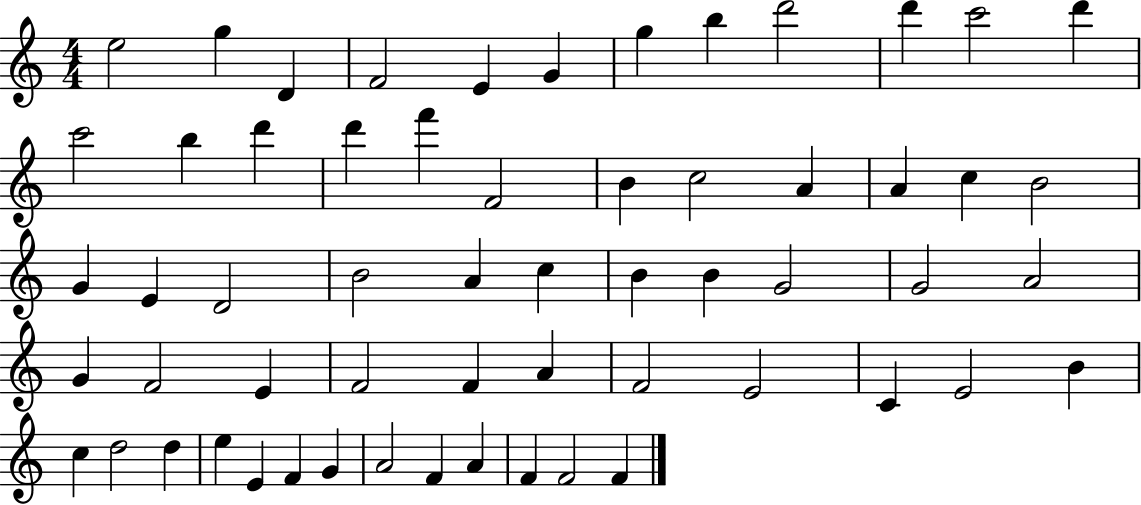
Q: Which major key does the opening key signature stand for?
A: C major